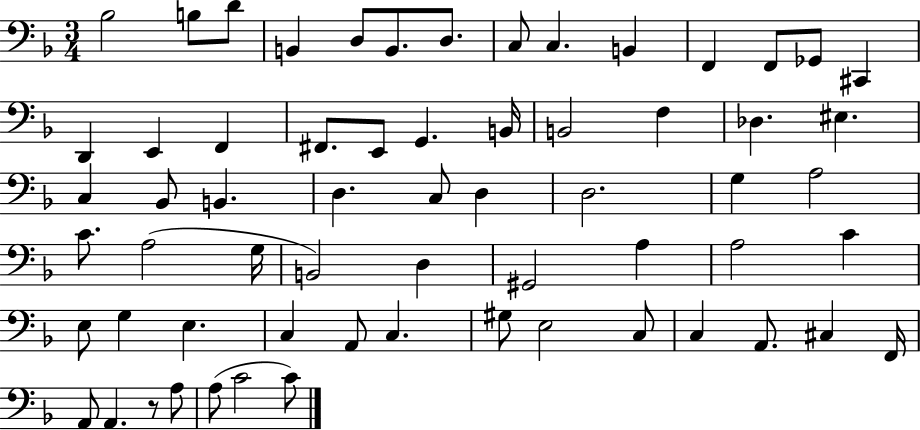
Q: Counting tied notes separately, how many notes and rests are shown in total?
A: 63